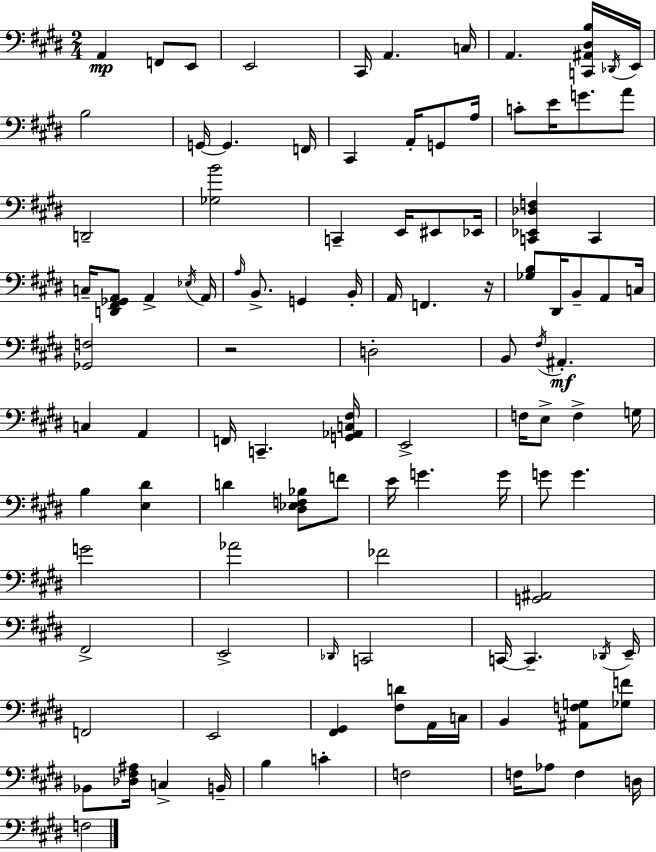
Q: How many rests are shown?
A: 2